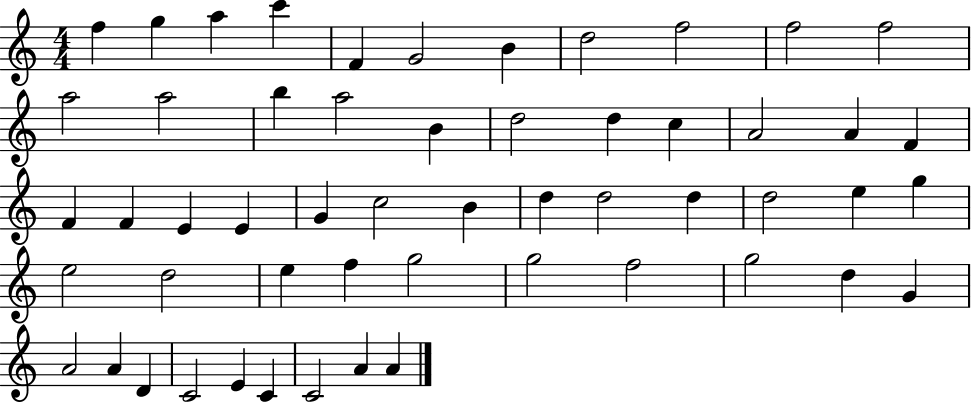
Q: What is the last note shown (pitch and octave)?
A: A4